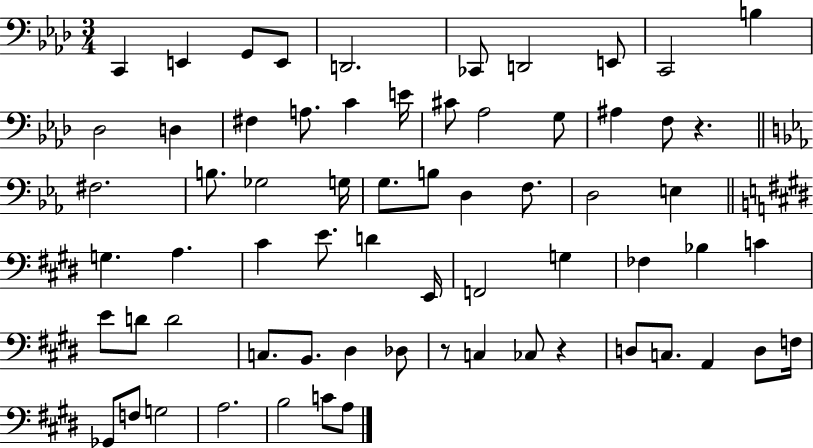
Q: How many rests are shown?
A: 3